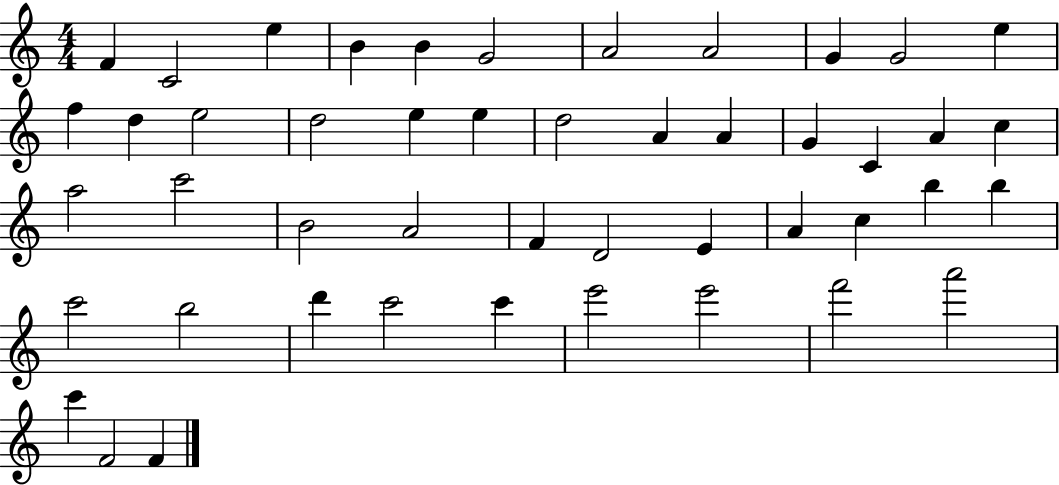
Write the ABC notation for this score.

X:1
T:
M:4/4
L:1/8
K:C
F2 C4 e2 | B2 B2 G4 | A4 A4 | G2 G4 e2 |
f2 d2 e4 | d4 e2 e2 | d4 A2 A2 | G2 C2 A2 c2 |
a4 c'4 | B4 A4 | F2 D4 E2 | A2 c2 b2 b2 |
c'4 b4 | d'2 c'4 c'2 | e'4 e'4 | f'4 a'4 |
c'2 F4 F2 |]